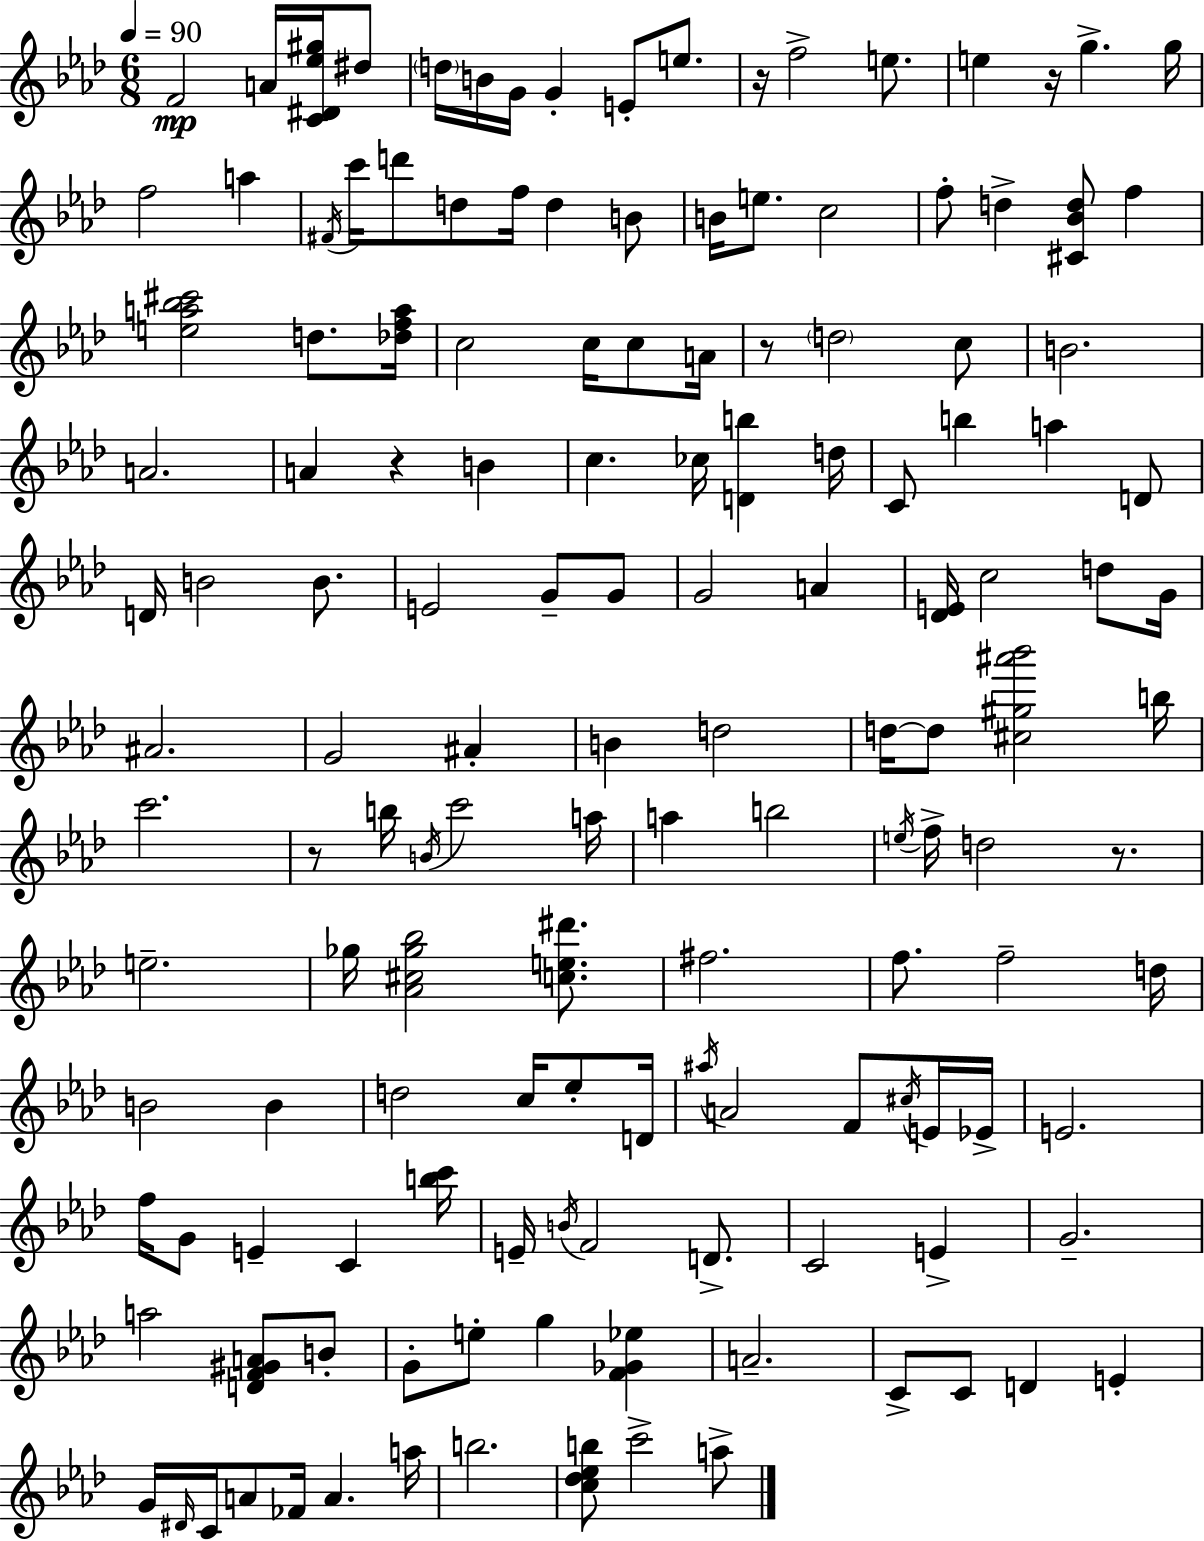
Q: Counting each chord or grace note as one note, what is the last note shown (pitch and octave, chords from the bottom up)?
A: A5